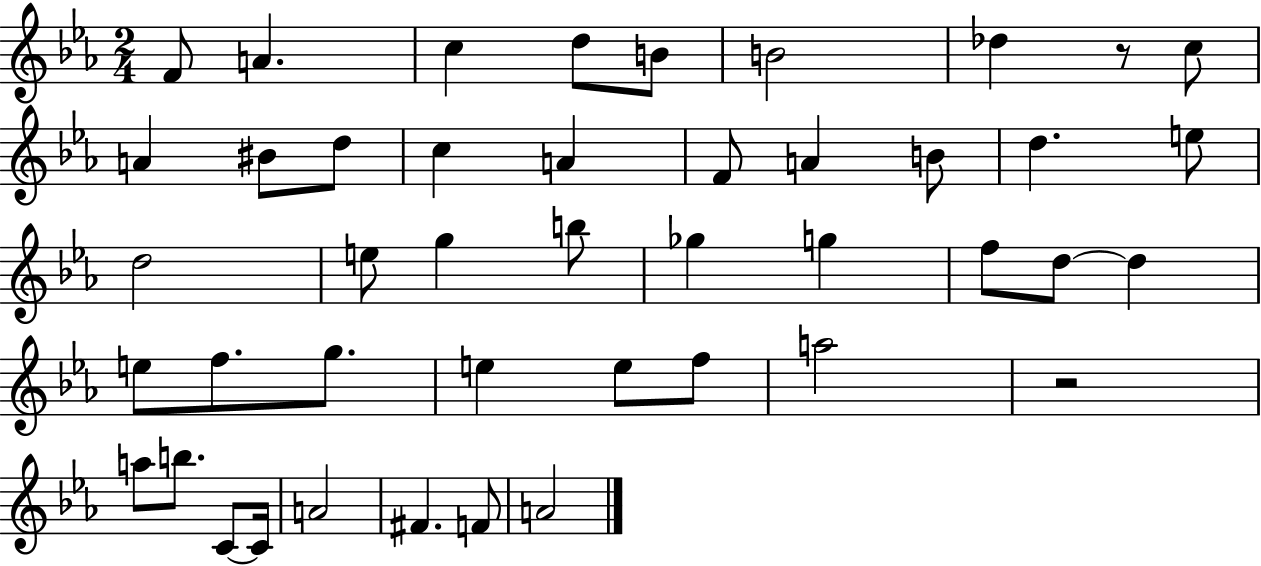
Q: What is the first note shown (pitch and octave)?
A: F4